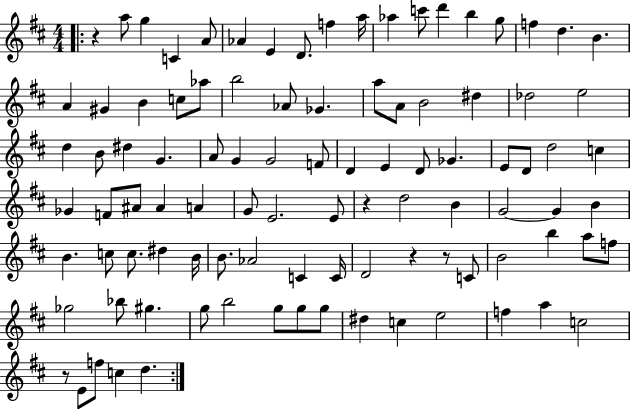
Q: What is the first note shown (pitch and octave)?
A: A5